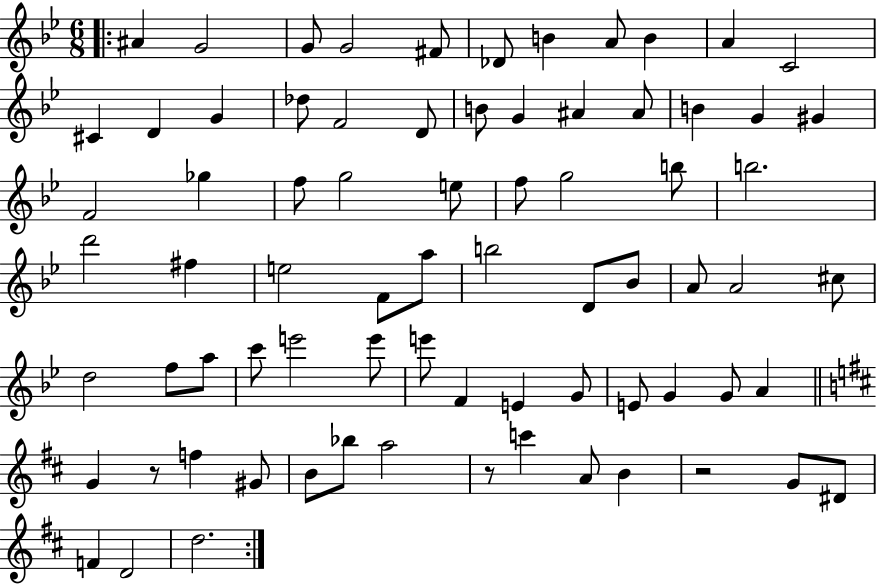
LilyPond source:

{
  \clef treble
  \numericTimeSignature
  \time 6/8
  \key bes \major
  \repeat volta 2 { \bar ".|:" ais'4 g'2 | g'8 g'2 fis'8 | des'8 b'4 a'8 b'4 | a'4 c'2 | \break cis'4 d'4 g'4 | des''8 f'2 d'8 | b'8 g'4 ais'4 ais'8 | b'4 g'4 gis'4 | \break f'2 ges''4 | f''8 g''2 e''8 | f''8 g''2 b''8 | b''2. | \break d'''2 fis''4 | e''2 f'8 a''8 | b''2 d'8 bes'8 | a'8 a'2 cis''8 | \break d''2 f''8 a''8 | c'''8 e'''2 e'''8 | e'''8 f'4 e'4 g'8 | e'8 g'4 g'8 a'4 | \break \bar "||" \break \key d \major g'4 r8 f''4 gis'8 | b'8 bes''8 a''2 | r8 c'''4 a'8 b'4 | r2 g'8 dis'8 | \break f'4 d'2 | d''2. | }
}